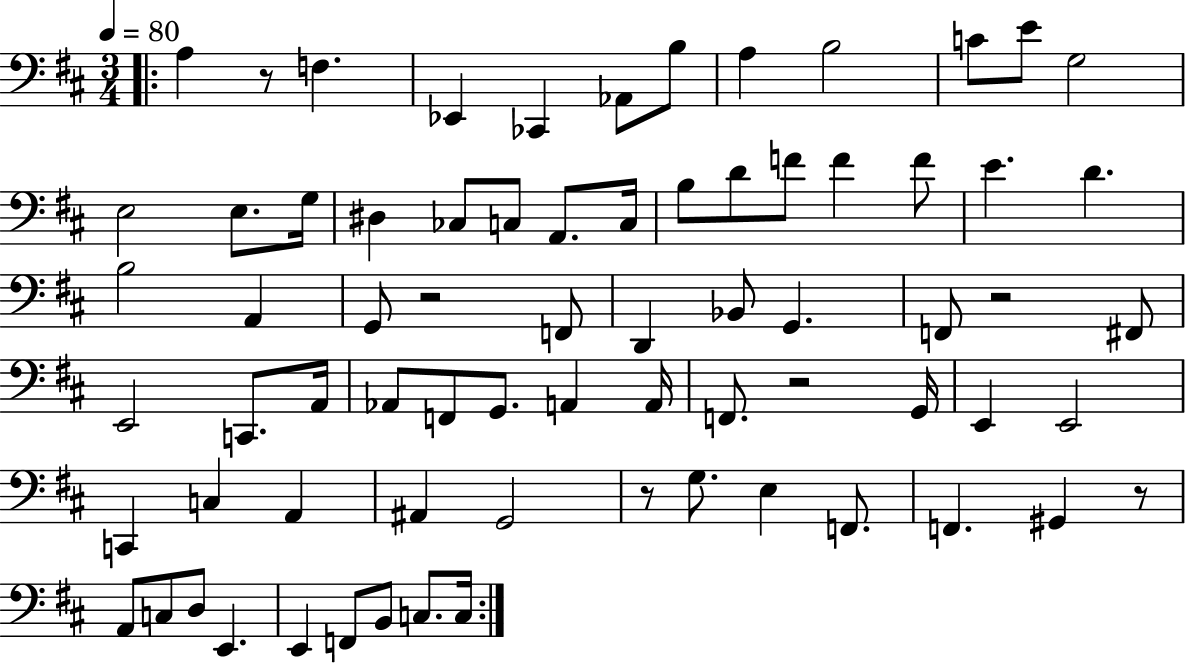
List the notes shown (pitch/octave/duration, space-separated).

A3/q R/e F3/q. Eb2/q Cb2/q Ab2/e B3/e A3/q B3/h C4/e E4/e G3/h E3/h E3/e. G3/s D#3/q Cb3/e C3/e A2/e. C3/s B3/e D4/e F4/e F4/q F4/e E4/q. D4/q. B3/h A2/q G2/e R/h F2/e D2/q Bb2/e G2/q. F2/e R/h F#2/e E2/h C2/e. A2/s Ab2/e F2/e G2/e. A2/q A2/s F2/e. R/h G2/s E2/q E2/h C2/q C3/q A2/q A#2/q G2/h R/e G3/e. E3/q F2/e. F2/q. G#2/q R/e A2/e C3/e D3/e E2/q. E2/q F2/e B2/e C3/e. C3/s